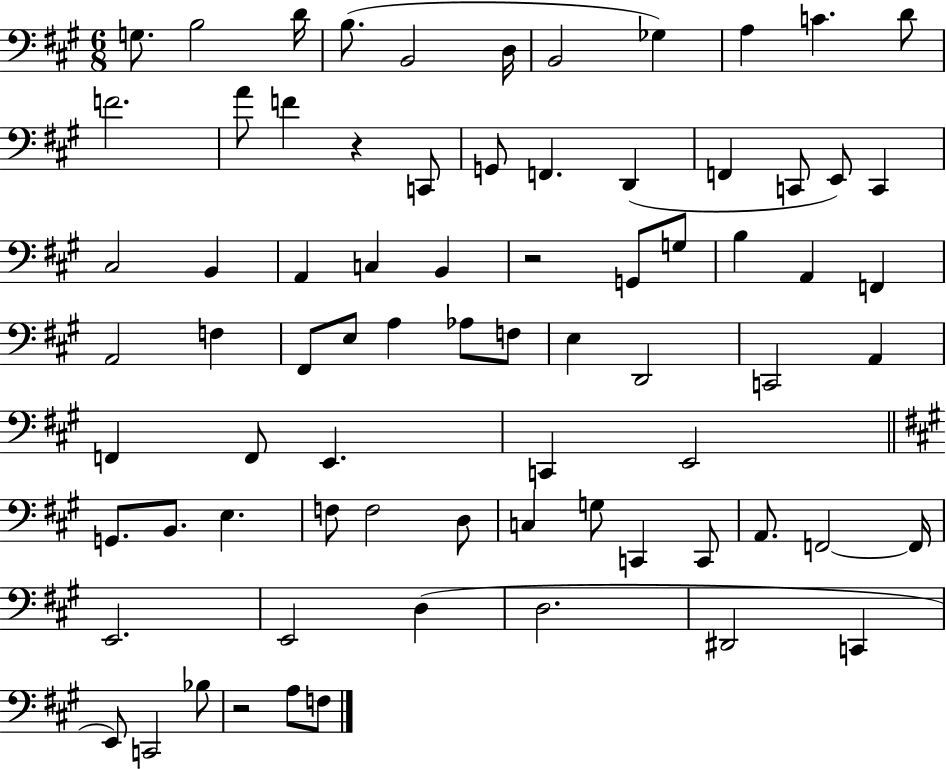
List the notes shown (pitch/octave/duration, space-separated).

G3/e. B3/h D4/s B3/e. B2/h D3/s B2/h Gb3/q A3/q C4/q. D4/e F4/h. A4/e F4/q R/q C2/e G2/e F2/q. D2/q F2/q C2/e E2/e C2/q C#3/h B2/q A2/q C3/q B2/q R/h G2/e G3/e B3/q A2/q F2/q A2/h F3/q F#2/e E3/e A3/q Ab3/e F3/e E3/q D2/h C2/h A2/q F2/q F2/e E2/q. C2/q E2/h G2/e. B2/e. E3/q. F3/e F3/h D3/e C3/q G3/e C2/q C2/e A2/e. F2/h F2/s E2/h. E2/h D3/q D3/h. D#2/h C2/q E2/e C2/h Bb3/e R/h A3/e F3/e